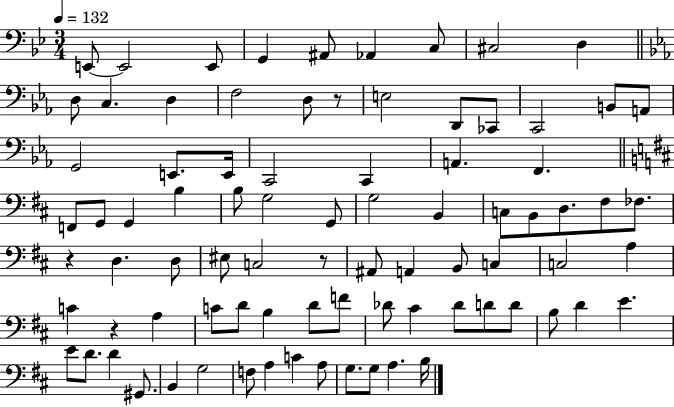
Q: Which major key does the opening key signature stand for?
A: Bb major